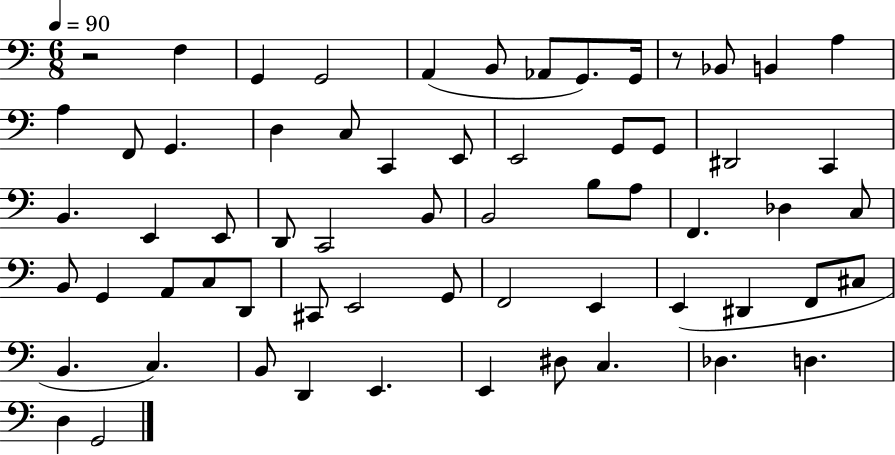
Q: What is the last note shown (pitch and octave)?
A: G2